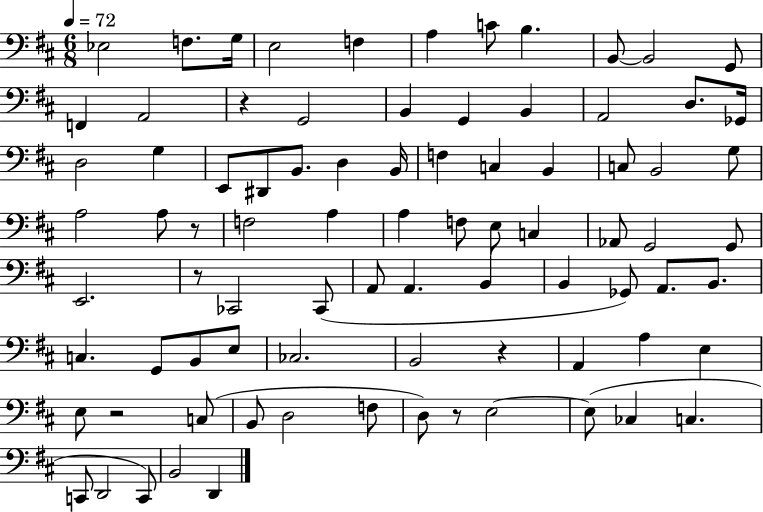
{
  \clef bass
  \numericTimeSignature
  \time 6/8
  \key d \major
  \tempo 4 = 72
  ees2 f8. g16 | e2 f4 | a4 c'8 b4. | b,8~ b,2 g,8 | \break f,4 a,2 | r4 g,2 | b,4 g,4 b,4 | a,2 d8. ges,16 | \break d2 g4 | e,8 dis,8 b,8. d4 b,16 | f4 c4 b,4 | c8 b,2 g8 | \break a2 a8 r8 | f2 a4 | a4 f8 e8 c4 | aes,8 g,2 g,8 | \break e,2. | r8 ces,2 ces,8( | a,8 a,4. b,4 | b,4 ges,8) a,8. b,8. | \break c4. g,8 b,8 e8 | ces2. | b,2 r4 | a,4 a4 e4 | \break e8 r2 c8( | b,8 d2 f8 | d8) r8 e2~ | e8( ces4 c4. | \break c,8 d,2 c,8) | b,2 d,4 | \bar "|."
}